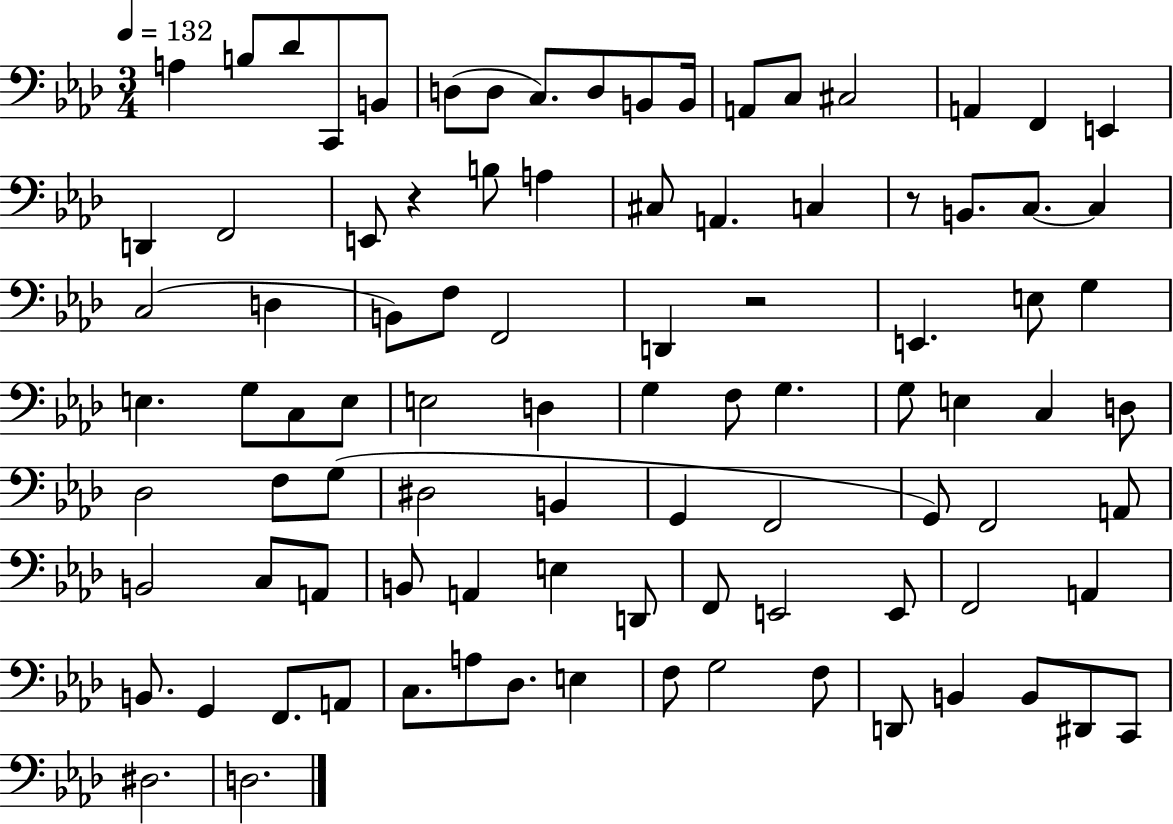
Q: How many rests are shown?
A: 3